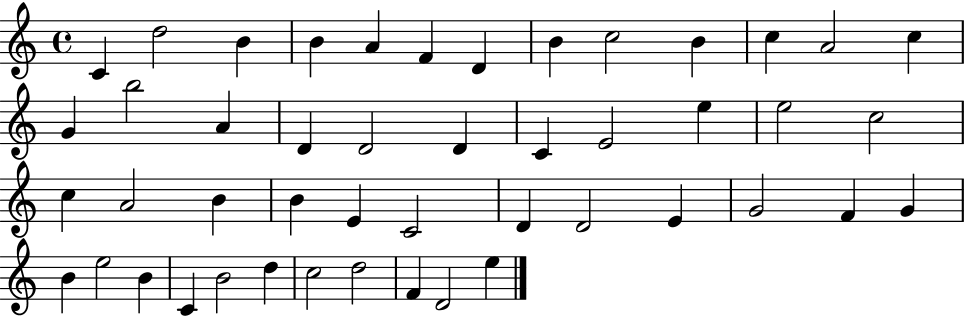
C4/q D5/h B4/q B4/q A4/q F4/q D4/q B4/q C5/h B4/q C5/q A4/h C5/q G4/q B5/h A4/q D4/q D4/h D4/q C4/q E4/h E5/q E5/h C5/h C5/q A4/h B4/q B4/q E4/q C4/h D4/q D4/h E4/q G4/h F4/q G4/q B4/q E5/h B4/q C4/q B4/h D5/q C5/h D5/h F4/q D4/h E5/q